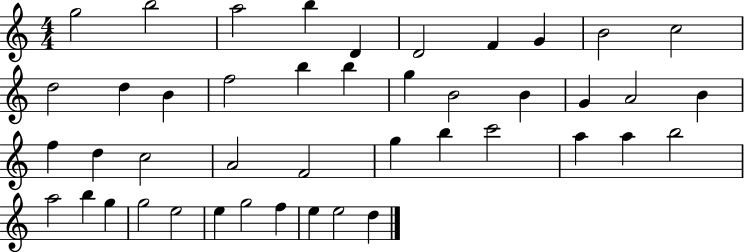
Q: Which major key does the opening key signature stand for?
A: C major